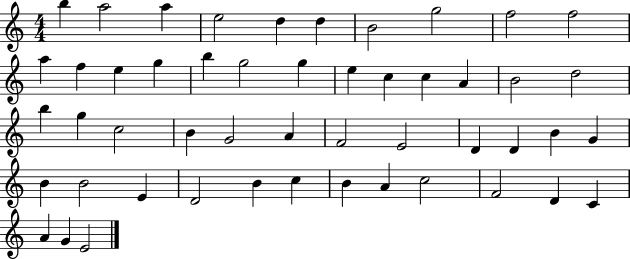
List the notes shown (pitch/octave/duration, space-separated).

B5/q A5/h A5/q E5/h D5/q D5/q B4/h G5/h F5/h F5/h A5/q F5/q E5/q G5/q B5/q G5/h G5/q E5/q C5/q C5/q A4/q B4/h D5/h B5/q G5/q C5/h B4/q G4/h A4/q F4/h E4/h D4/q D4/q B4/q G4/q B4/q B4/h E4/q D4/h B4/q C5/q B4/q A4/q C5/h F4/h D4/q C4/q A4/q G4/q E4/h